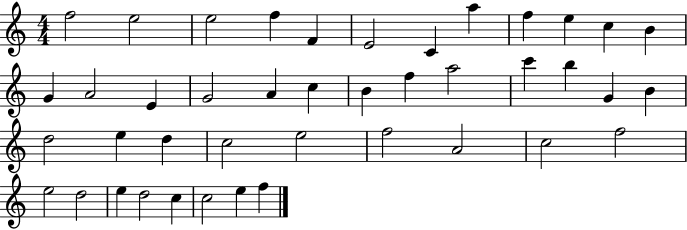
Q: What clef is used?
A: treble